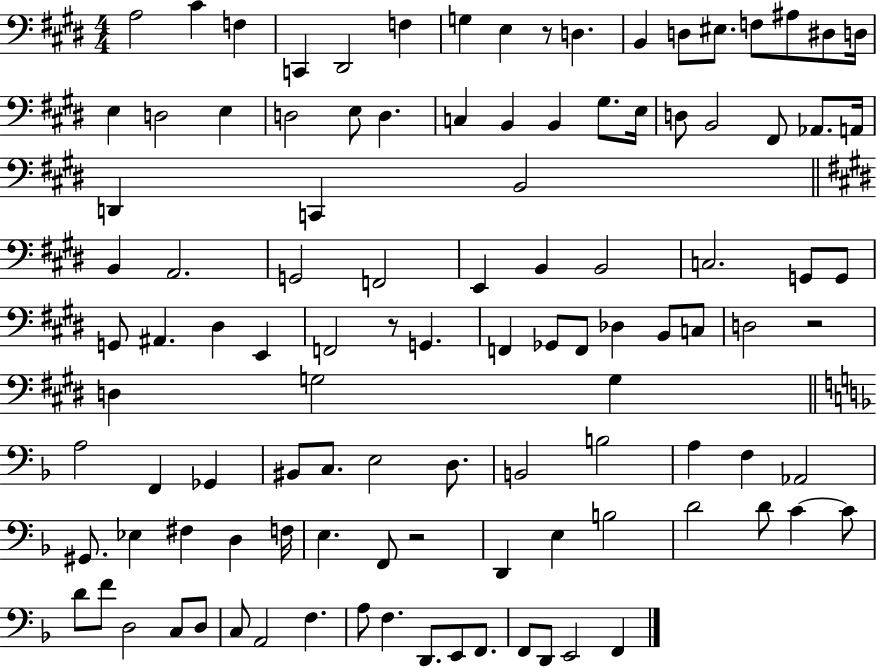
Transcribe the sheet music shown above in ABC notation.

X:1
T:
M:4/4
L:1/8
K:E clef=bass
A,4 C2 =F,2 | =C,,2 D,,4 =F,2 | =G,2 E,2 z =D,3 | B,,2 =D, ^E,3/2 =F, ^A, ^D, =D,/2 |
E,2 =D,4 E,2 | =D,4 E, =D,3 | =C,2 B,,2 B,,2 G,3/2 E,/2 | =D, B,,4 F,, _A,,3/2 =A,,/2 |
=D,,2 =C,,2 B,,4 ||
K:E clef=bass
B,,2 A,,6 | =G,,4 =F,,4 | E,,2 B,,2 B,,4 | =C,6 =G,, =G,, |
=G,, ^A,,3 D,2 E,,2 | =F,,4 z =G,,3 | =F,,2 _G,, =F,, _D,2 B,, =C, | =D,4 z4 |
=D,2 =G,4 =G,2 ||
K:Dm clef=bass
A,4 F,,2 _G,,2 | ^B,, C,3/2 E,4 D,3/2 | =B,,4 =B,4 | A,2 F,2 _A,,4 |
^G,,3/2 _E,2 ^F,2 D,2 =F,/2 | E,3 F,, z4 | D,,2 E,2 =B,4 | D4 D C2- C |
D F D,4 C, D, | C, A,,4 F,3 | A, F,3 D,,3/2 E,, F,,3/2 | F,, D,, E,,4 F,,2 |]